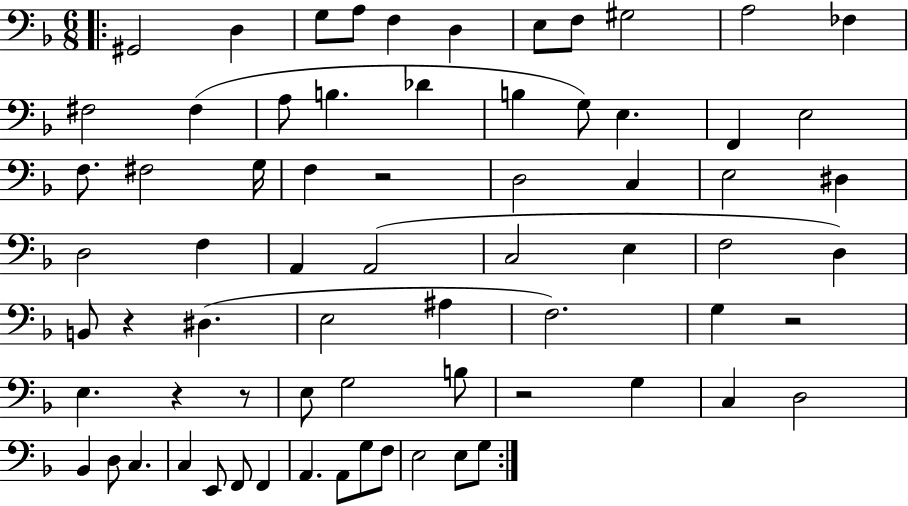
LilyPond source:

{
  \clef bass
  \numericTimeSignature
  \time 6/8
  \key f \major
  \repeat volta 2 { \bar ".|:" gis,2 d4 | g8 a8 f4 d4 | e8 f8 gis2 | a2 fes4 | \break fis2 fis4( | a8 b4. des'4 | b4 g8) e4. | f,4 e2 | \break f8. fis2 g16 | f4 r2 | d2 c4 | e2 dis4 | \break d2 f4 | a,4 a,2( | c2 e4 | f2 d4) | \break b,8 r4 dis4.( | e2 ais4 | f2.) | g4 r2 | \break e4. r4 r8 | e8 g2 b8 | r2 g4 | c4 d2 | \break bes,4 d8 c4. | c4 e,8 f,8 f,4 | a,4. a,8 g8 f8 | e2 e8 g8 | \break }
}